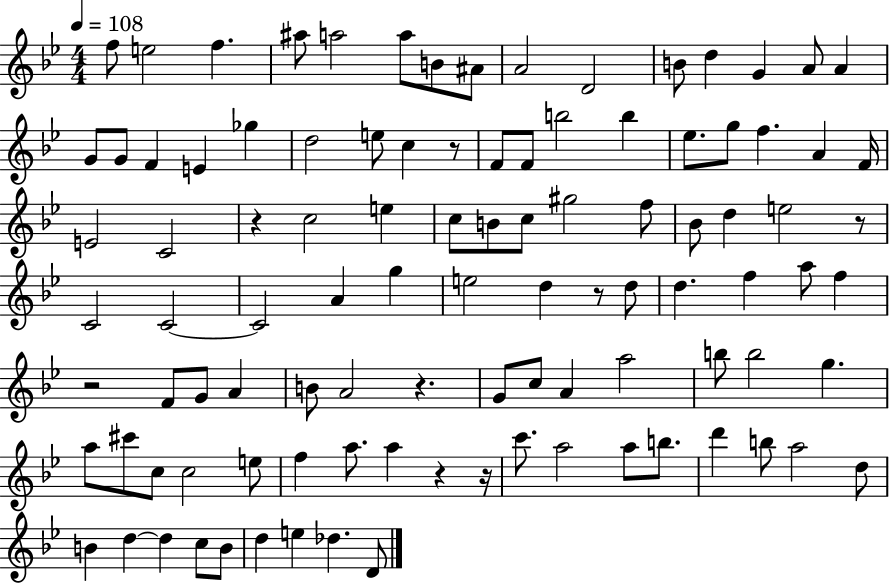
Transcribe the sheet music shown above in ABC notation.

X:1
T:
M:4/4
L:1/8
Q:1/4=108
K:Bb
f =e4 f3 | ^a =a4 =a =B ^A | A4 D4 | =B d2 G2 A A2 |
G G F2 =E2 _g2 | d4 =e c2 z | F F =b4 =b2 | e3/2 g f3 A2 F/2 |
=E4 C4 | z2 c4 =e2 | c =B c ^g4 f | B d2 =e4 z |
C4 C4- | C4 A2 g2 | =e4 d2 z d | d3 f2 a f2 |
z4 F G A2 | =B A4 z3 | G c A2 a4 | =b =b4 g3 |
a ^c' =c =c4 =e | f2 a3/2 a2 z2 z/2 | c'3/2 a4 a =b3/2 | d'2 =b a4 d |
=B2 d2- d2 c =B | d2 =e2 _d3 =D |]